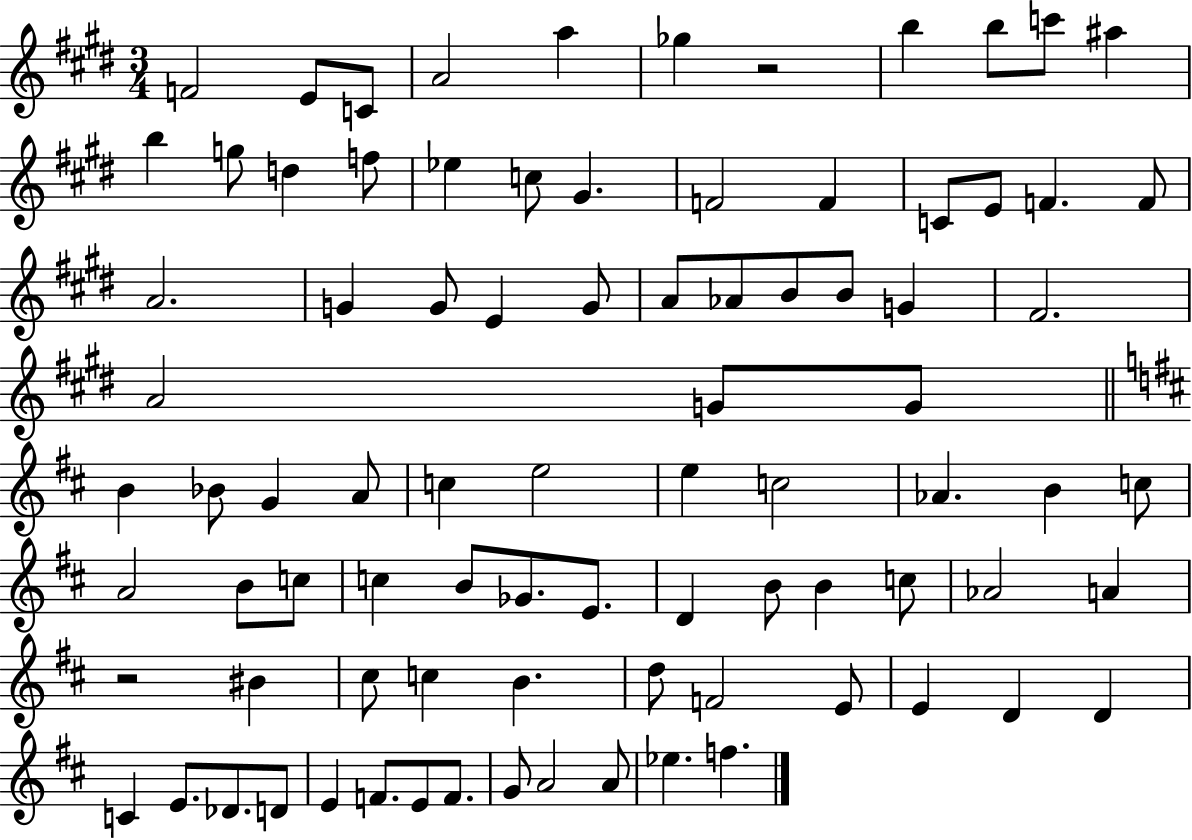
{
  \clef treble
  \numericTimeSignature
  \time 3/4
  \key e \major
  f'2 e'8 c'8 | a'2 a''4 | ges''4 r2 | b''4 b''8 c'''8 ais''4 | \break b''4 g''8 d''4 f''8 | ees''4 c''8 gis'4. | f'2 f'4 | c'8 e'8 f'4. f'8 | \break a'2. | g'4 g'8 e'4 g'8 | a'8 aes'8 b'8 b'8 g'4 | fis'2. | \break a'2 g'8 g'8 | \bar "||" \break \key b \minor b'4 bes'8 g'4 a'8 | c''4 e''2 | e''4 c''2 | aes'4. b'4 c''8 | \break a'2 b'8 c''8 | c''4 b'8 ges'8. e'8. | d'4 b'8 b'4 c''8 | aes'2 a'4 | \break r2 bis'4 | cis''8 c''4 b'4. | d''8 f'2 e'8 | e'4 d'4 d'4 | \break c'4 e'8. des'8. d'8 | e'4 f'8. e'8 f'8. | g'8 a'2 a'8 | ees''4. f''4. | \break \bar "|."
}